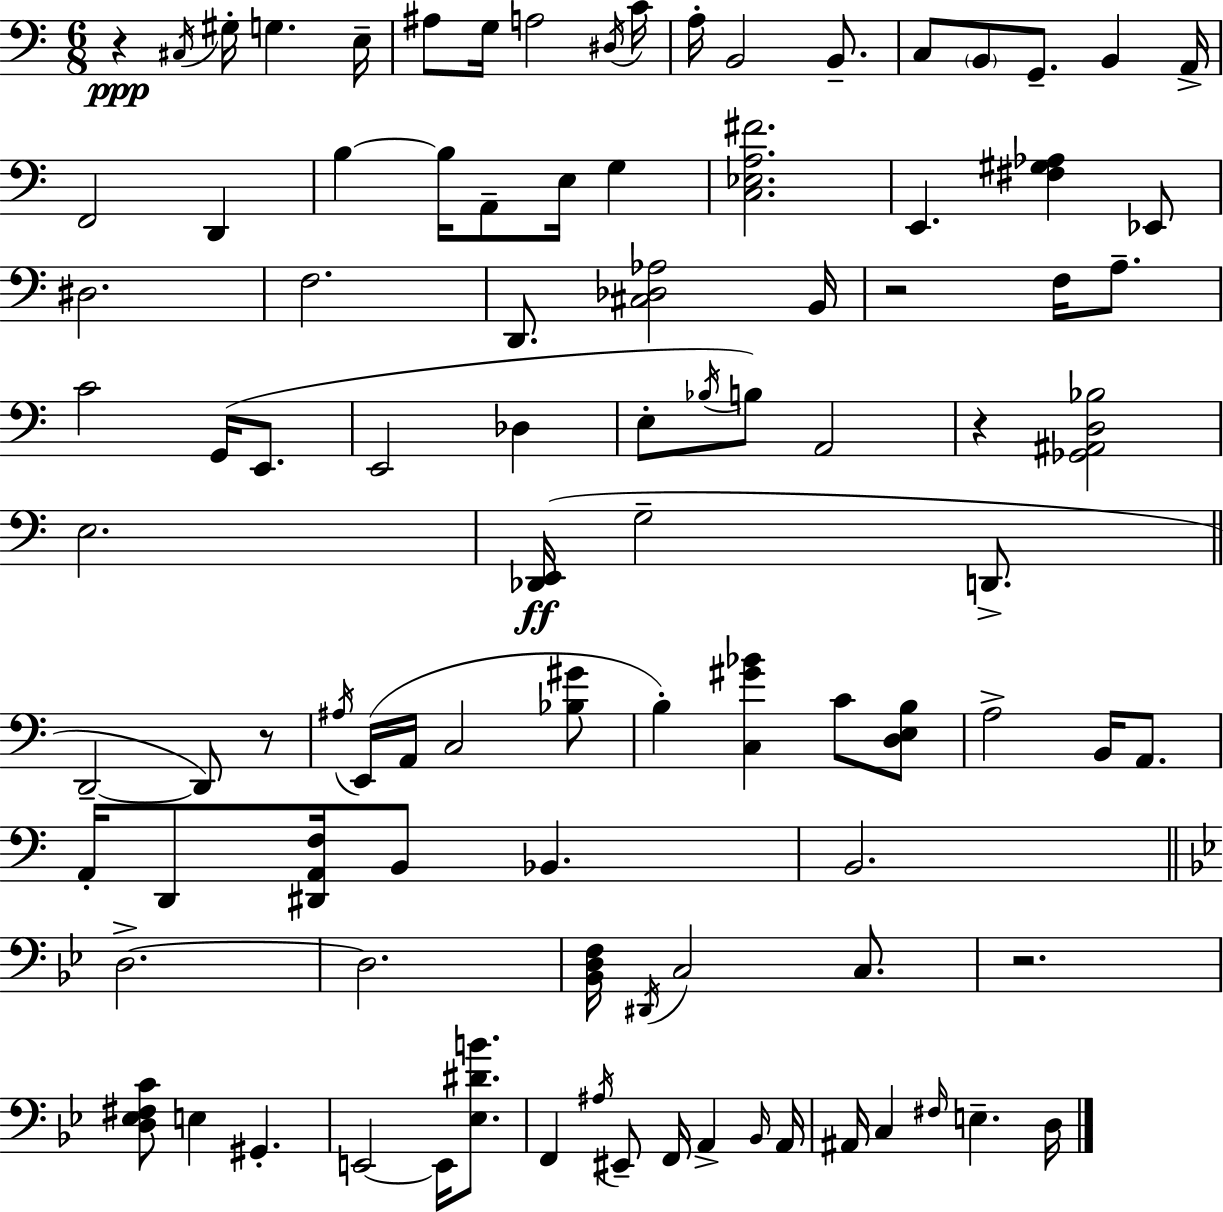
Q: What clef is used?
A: bass